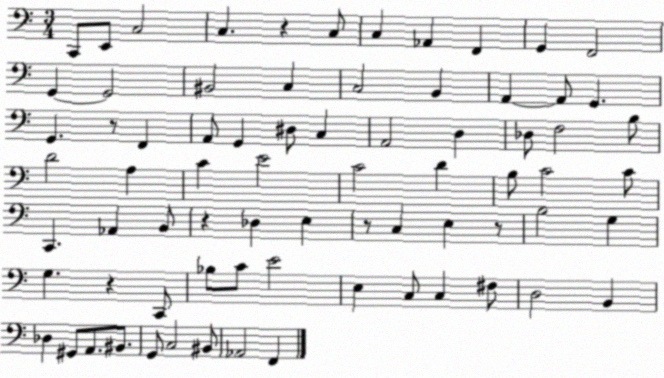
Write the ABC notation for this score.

X:1
T:
M:3/4
L:1/8
K:C clef=bass
C,, E,, C,4 | C,3 z2 C, | C,2 _A,,2 F,,2 | G,,2 F,,4 |
G,,2- G,,4 | ^B,,4 C,2 | C,4 B,,2 | A,,2- A,, G,,3 |
G,,3 z F,,2 | A,, G,,2 ^D, C,2 | A,,4 D,2 | _D, F,4 B, |
D4 A,2 | C2 E4 | C4 D2 | B, C4 C |
C,,3 _A,,2 B,, | z2 _D,2 E,2 | z C,2 E,2 z | B,4 G,2 |
G,3 z2 C,, | _B, C E4 | E,2 C, C,2 ^F, | D,4 B,,2 |
_D,2 ^G,, A,,3/2 ^B,,3/2 | G,, C,4 ^B,, | _A,,4 F,,2 |]